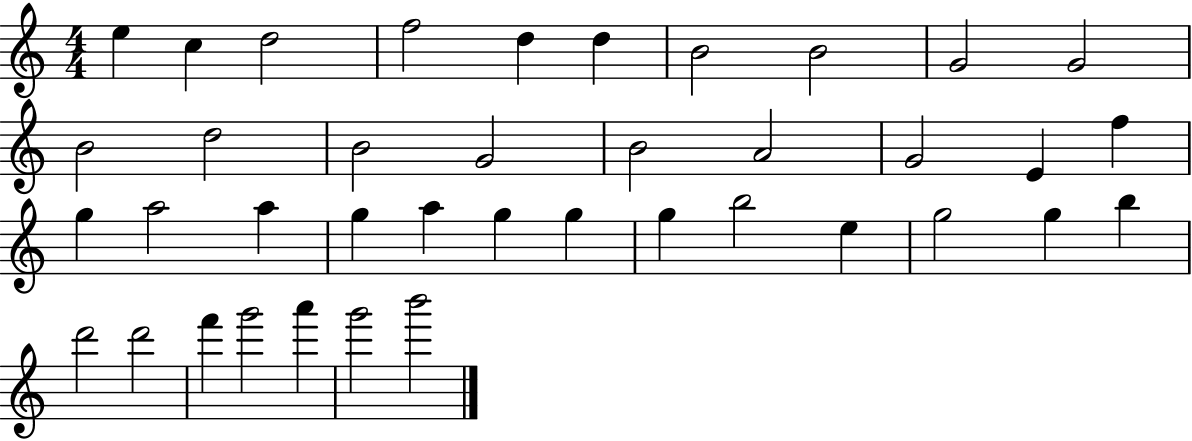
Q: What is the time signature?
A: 4/4